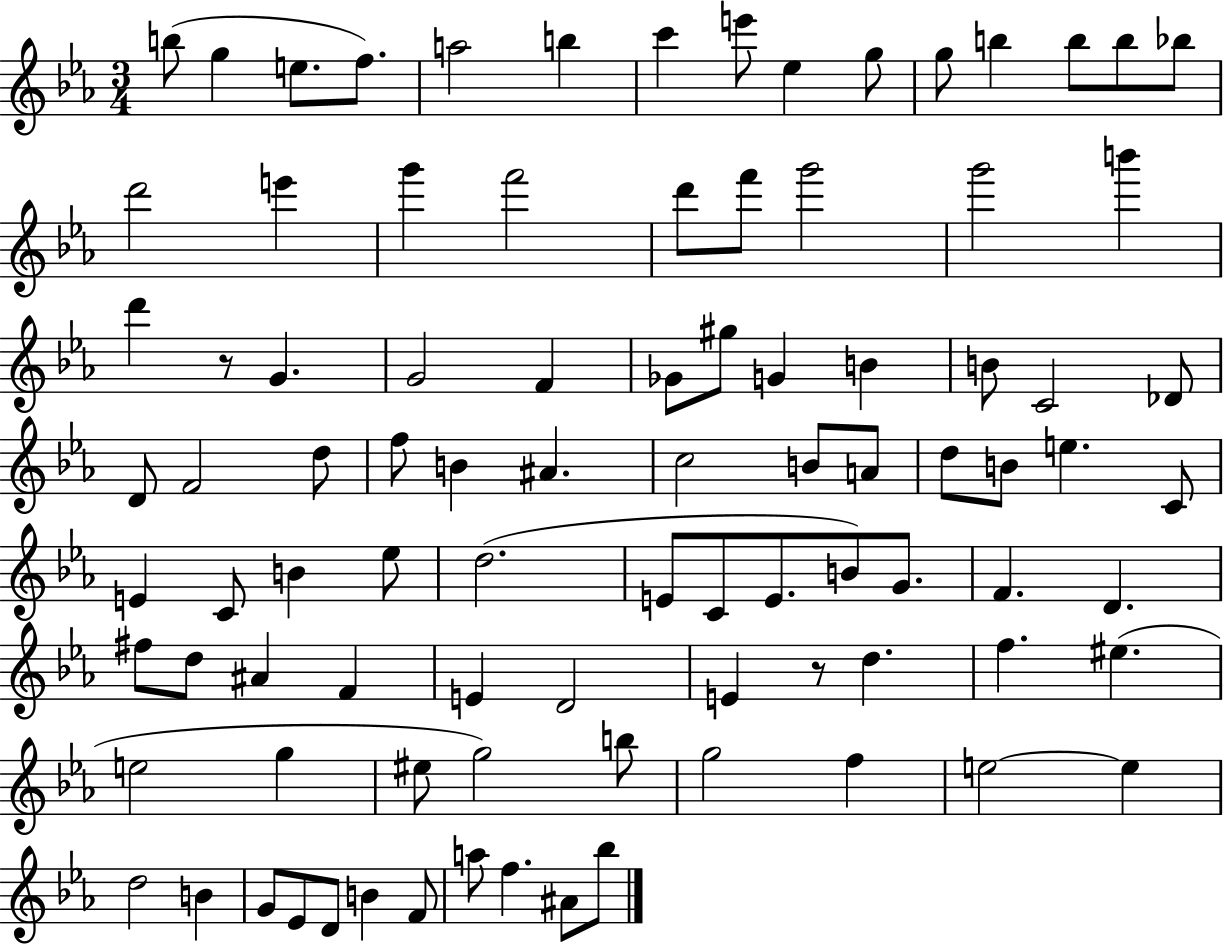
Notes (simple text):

B5/e G5/q E5/e. F5/e. A5/h B5/q C6/q E6/e Eb5/q G5/e G5/e B5/q B5/e B5/e Bb5/e D6/h E6/q G6/q F6/h D6/e F6/e G6/h G6/h B6/q D6/q R/e G4/q. G4/h F4/q Gb4/e G#5/e G4/q B4/q B4/e C4/h Db4/e D4/e F4/h D5/e F5/e B4/q A#4/q. C5/h B4/e A4/e D5/e B4/e E5/q. C4/e E4/q C4/e B4/q Eb5/e D5/h. E4/e C4/e E4/e. B4/e G4/e. F4/q. D4/q. F#5/e D5/e A#4/q F4/q E4/q D4/h E4/q R/e D5/q. F5/q. E#5/q. E5/h G5/q E#5/e G5/h B5/e G5/h F5/q E5/h E5/q D5/h B4/q G4/e Eb4/e D4/e B4/q F4/e A5/e F5/q. A#4/e Bb5/e